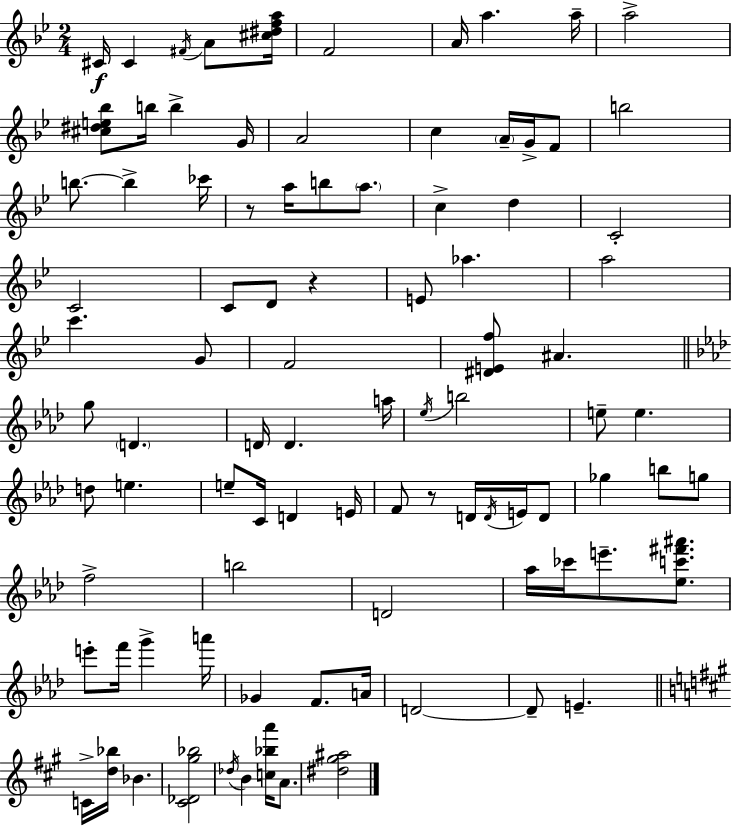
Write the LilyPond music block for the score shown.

{
  \clef treble
  \numericTimeSignature
  \time 2/4
  \key g \minor
  cis'16\f cis'4 \acciaccatura { fis'16 } a'8 <cis'' dis'' f'' a''>16 | f'2 | a'16 a''4. a''16-- | a''2-> | \break <cis'' dis'' e'' bes''>8 b''16 b''4-> g'16 | a'2 | c''4 \parenthesize a'16-- g'16-> f'8 | b''2 | \break b''8.~ b''4-> ces'''16 | r8 a''16 b''8 \parenthesize a''8. | c''4-> d''4 | c'2-. | \break c'2 | c'8 d'8 r4 | e'8 aes''4. | a''2 | \break c'''4. g'8 | f'2 | <dis' e' f''>8 ais'4. | \bar "||" \break \key aes \major g''8 \parenthesize d'4. | d'16 d'4. a''16 | \acciaccatura { ees''16 } b''2 | e''8-- e''4. | \break d''8 e''4. | e''8-- c'16 d'4 e'16 | f'8 r8 d'16 \acciaccatura { d'16 } e'16 d'8 | ges''4 b''8 g''8 | \break f''2-> | b''2 | d'2 | aes''16 ces'''16 e'''8.-- <ees'' c''' fis''' ais'''>8. | \break e'''8-. f'''16 g'''4-> a'''16 | ges'4 f'8. a'16 | d'2~ | d'8-- e'4.-- | \break \bar "||" \break \key a \major c'16-> <d'' bes''>16 bes'4. | <cis' des' gis'' bes''>2 | \acciaccatura { des''16 } b'4 <c'' bes'' a'''>16 a'8. | <dis'' gis'' ais''>2 | \break \bar "|."
}